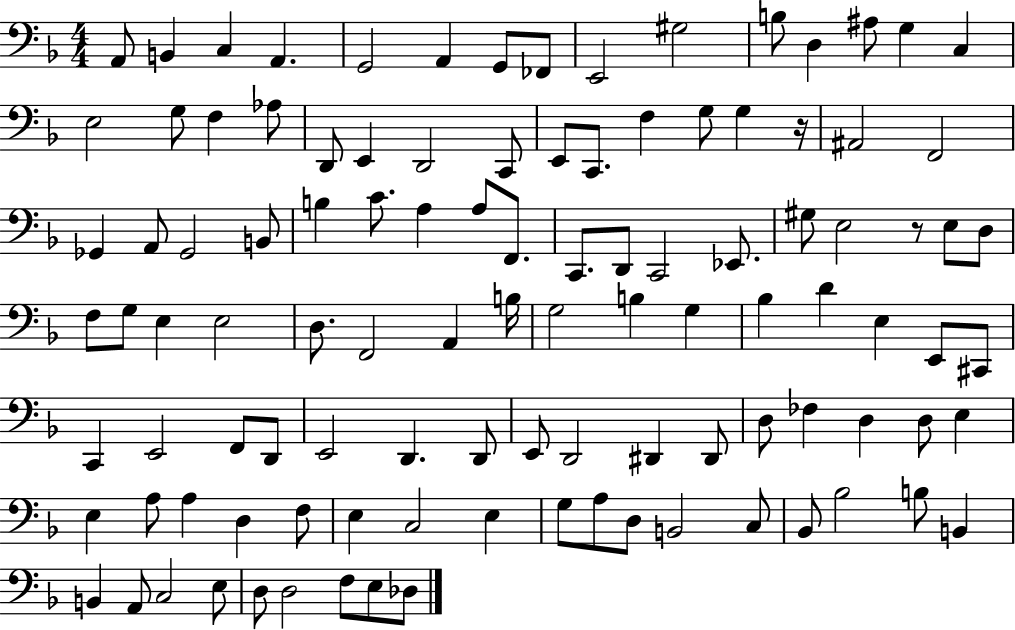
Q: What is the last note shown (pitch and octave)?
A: Db3